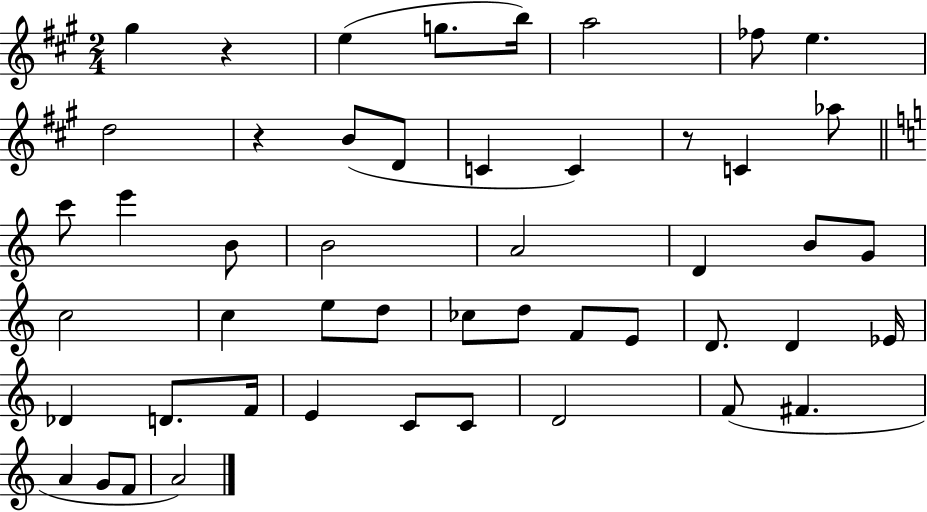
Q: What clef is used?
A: treble